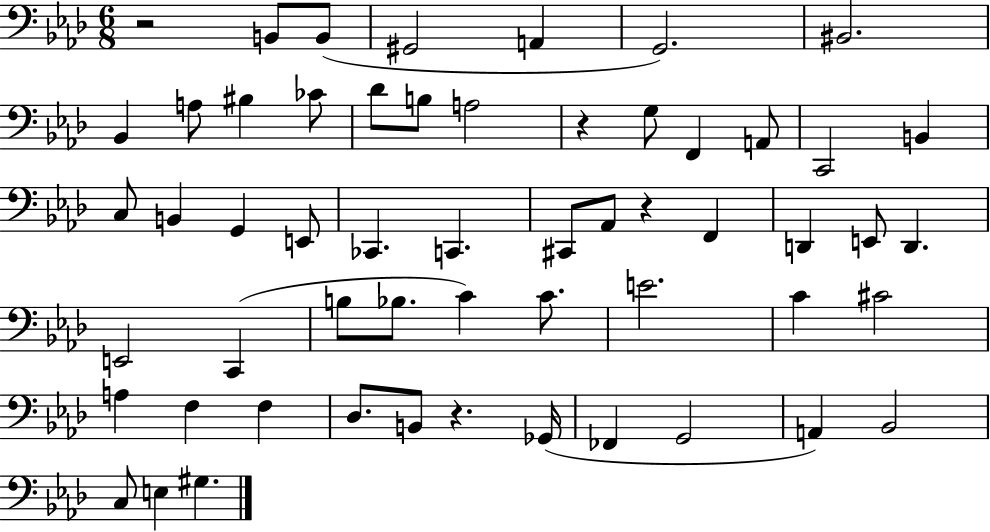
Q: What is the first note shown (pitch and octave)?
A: B2